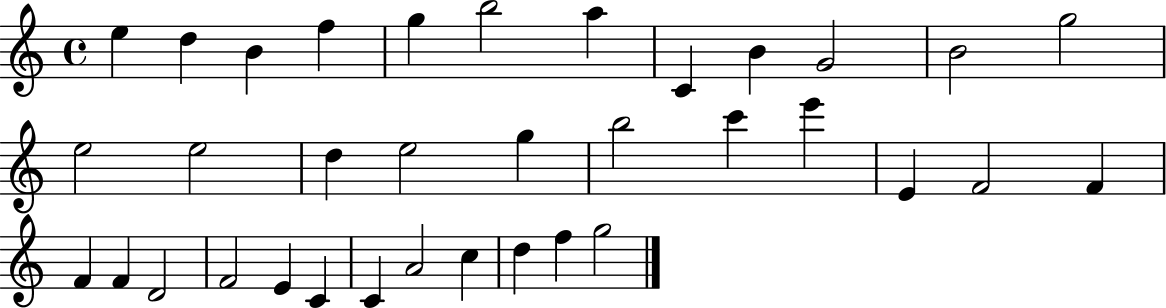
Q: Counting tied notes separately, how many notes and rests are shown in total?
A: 35